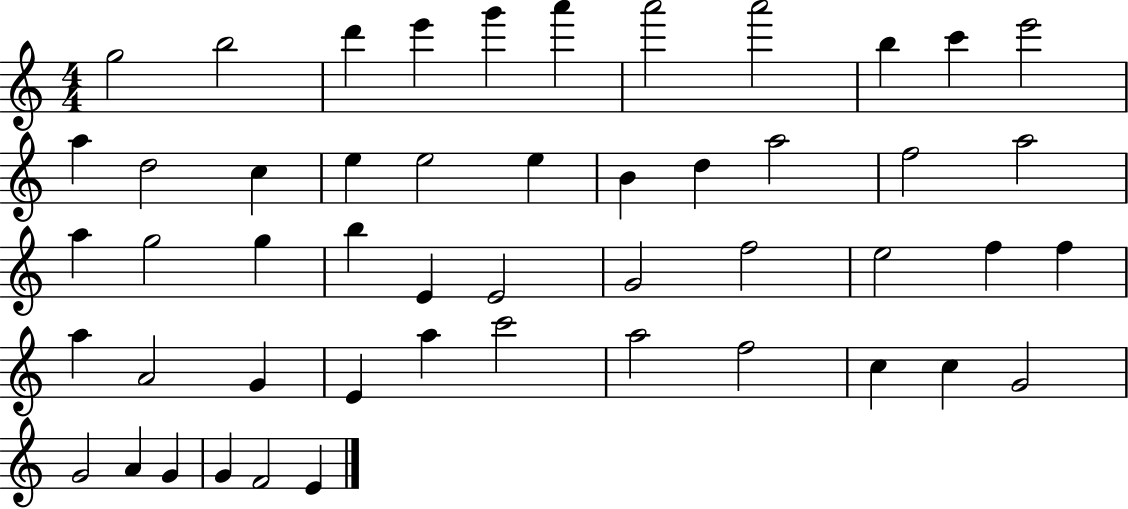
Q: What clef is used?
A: treble